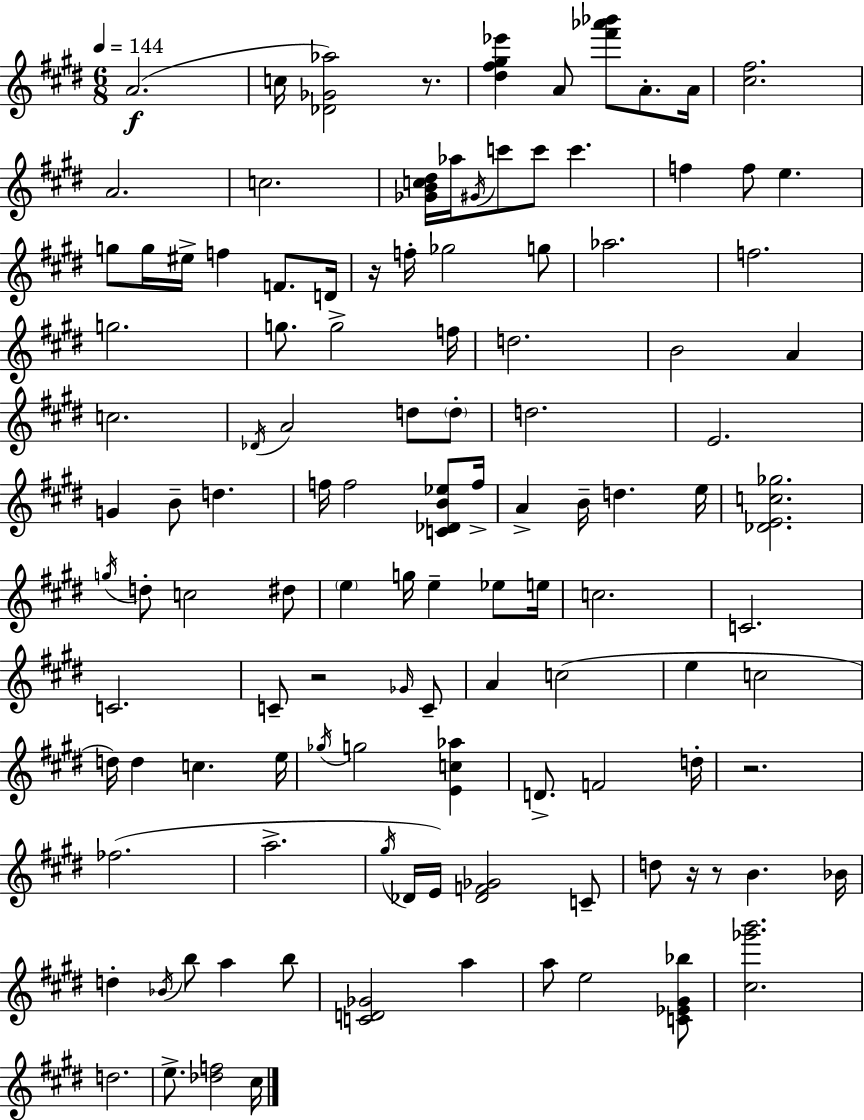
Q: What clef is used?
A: treble